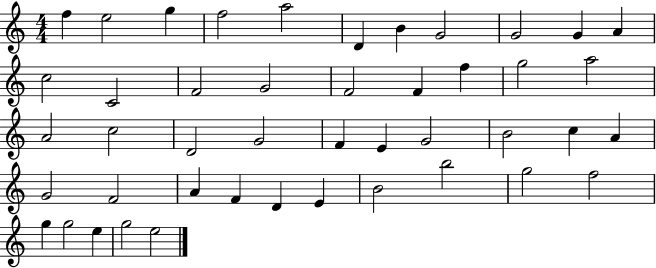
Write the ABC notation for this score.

X:1
T:
M:4/4
L:1/8
K:C
f2 e4 g2 | f4 a4 | D2 B2 G4 | G4 G2 A2 |
c4 C4 | F4 G4 | F4 F2 f2 | g4 a4 |
A4 c4 | D4 G4 | F2 E2 G4 | B4 c2 A2 |
G4 F4 | A2 F2 D2 E2 | B4 b4 | g4 f4 |
g2 g4 e2 | g4 e4 |]